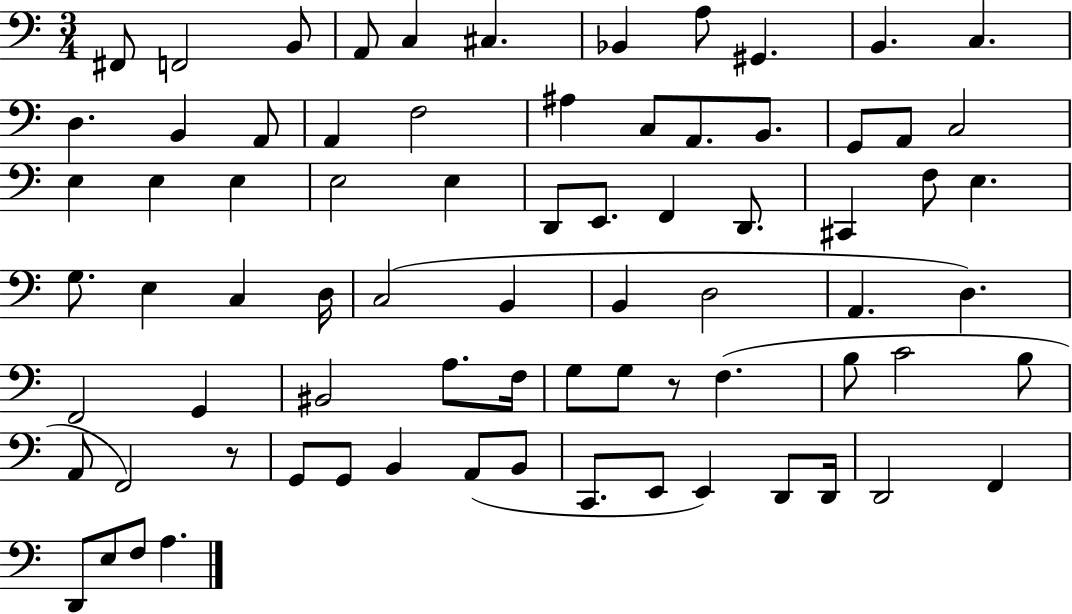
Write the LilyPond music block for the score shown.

{
  \clef bass
  \numericTimeSignature
  \time 3/4
  \key c \major
  fis,8 f,2 b,8 | a,8 c4 cis4. | bes,4 a8 gis,4. | b,4. c4. | \break d4. b,4 a,8 | a,4 f2 | ais4 c8 a,8. b,8. | g,8 a,8 c2 | \break e4 e4 e4 | e2 e4 | d,8 e,8. f,4 d,8. | cis,4 f8 e4. | \break g8. e4 c4 d16 | c2( b,4 | b,4 d2 | a,4. d4.) | \break f,2 g,4 | bis,2 a8. f16 | g8 g8 r8 f4.( | b8 c'2 b8 | \break a,8 f,2) r8 | g,8 g,8 b,4 a,8( b,8 | c,8. e,8 e,4) d,8 d,16 | d,2 f,4 | \break d,8 e8 f8 a4. | \bar "|."
}